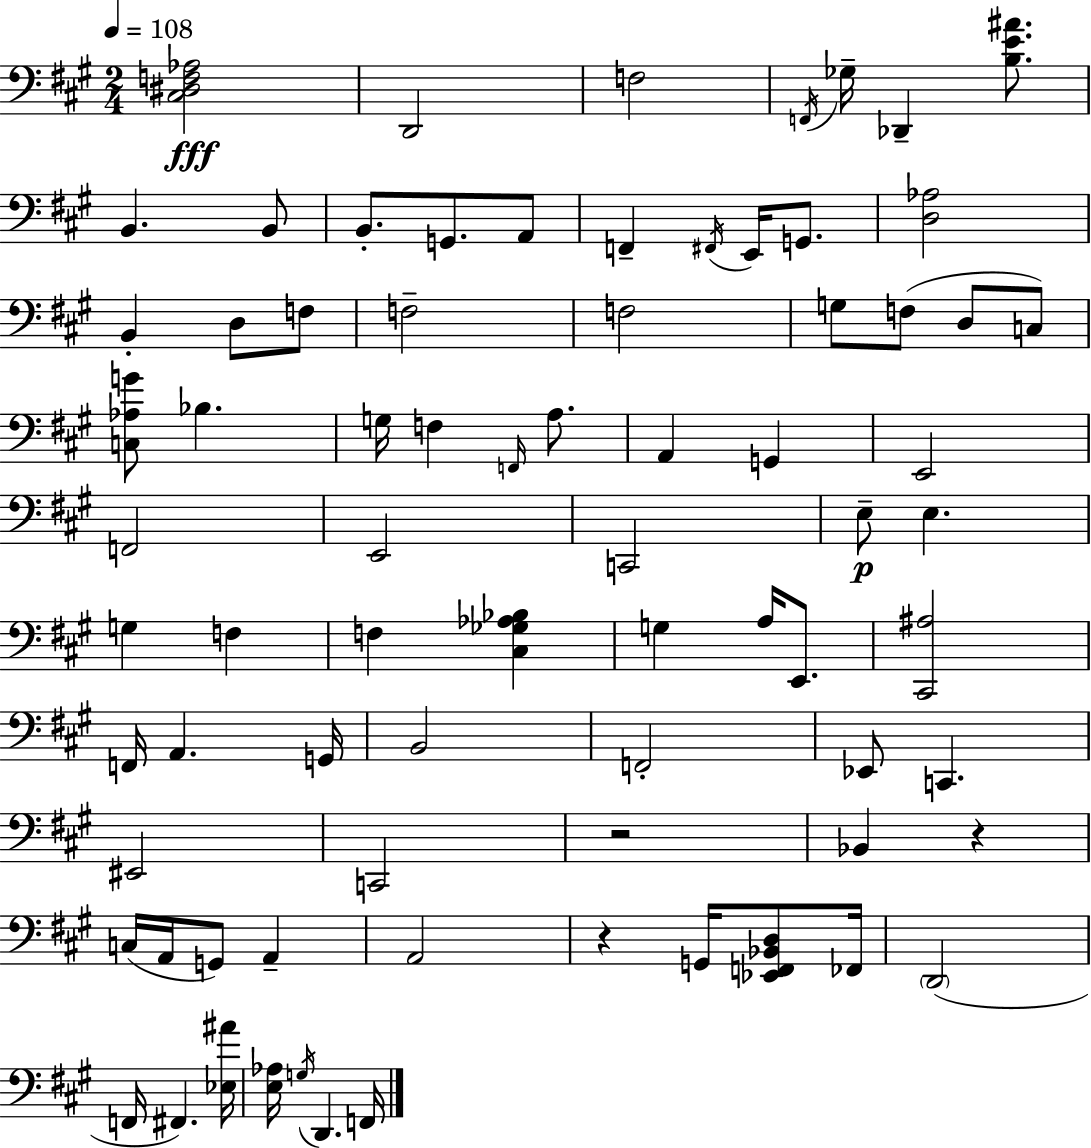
X:1
T:
M:2/4
L:1/8
Q:1/4=108
K:A clef=bass
!fff![C,^D,=F,_A,]4 | D,,4 | =F,4 | {/=F,,/2} !tenuto!_G,/2 !tenuto!_D,,2 [B,E^A]3/2 |
B,,3 B,, | .B,,3/2 =G,,3/2 A,, | !tenuto!=F,,2 {/^F,,/2} E,,/2 =G,,3/2 | [D,_A,]4 |
.B,,2 D, =F, | !tenuto!=F,4 | =F,4 | =G, (=F, D, =C,) |
[=C,_A,=G] _B,3 | =G,/2 =F,2 {=F,,/2} A,3/2 | A,,2 =G,,2 | E,,4 |
=F,,4 | E,,4 | =C,,4 | !p!!tenuto!E, E,3 |
=G,2 =F,2 | =F,2 [C,_G,_A,_B,]2 | =G,2 A,/2 E,,3/2 | [C,,^A,]4 |
=F,,/2 A,,3 =G,,/2 | B,,4 | .=F,,4 | _E,, =C,,3 |
^E,,4 | =C,,4 | z4 | _B,,2 z2 |
(=C,/2 A,,/2 =G,,) !tenuto!A,,2 | A,,4 | z2 =G,,/2 [_E,,=F,,_B,,D,] _F,,/2 | (D,,4 |
=F,,/2 ^F,,3) [_E,^A]/2 | [E,_A,]/2 {/=G,/2} D,,3 =F,,/2 |]